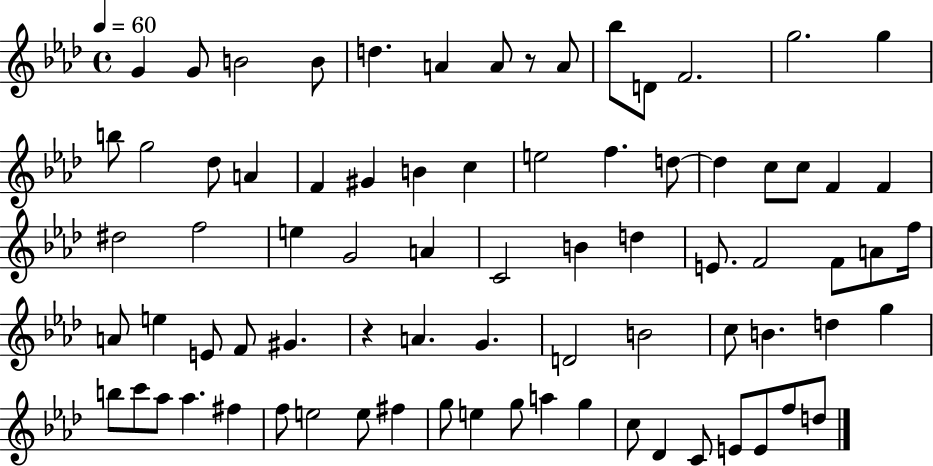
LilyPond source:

{
  \clef treble
  \time 4/4
  \defaultTimeSignature
  \key aes \major
  \tempo 4 = 60
  g'4 g'8 b'2 b'8 | d''4. a'4 a'8 r8 a'8 | bes''8 d'8 f'2. | g''2. g''4 | \break b''8 g''2 des''8 a'4 | f'4 gis'4 b'4 c''4 | e''2 f''4. d''8~ | d''4 c''8 c''8 f'4 f'4 | \break dis''2 f''2 | e''4 g'2 a'4 | c'2 b'4 d''4 | e'8. f'2 f'8 a'8 f''16 | \break a'8 e''4 e'8 f'8 gis'4. | r4 a'4. g'4. | d'2 b'2 | c''8 b'4. d''4 g''4 | \break b''8 c'''8 aes''8 aes''4. fis''4 | f''8 e''2 e''8 fis''4 | g''8 e''4 g''8 a''4 g''4 | c''8 des'4 c'8 e'8 e'8 f''8 d''8 | \break \bar "|."
}